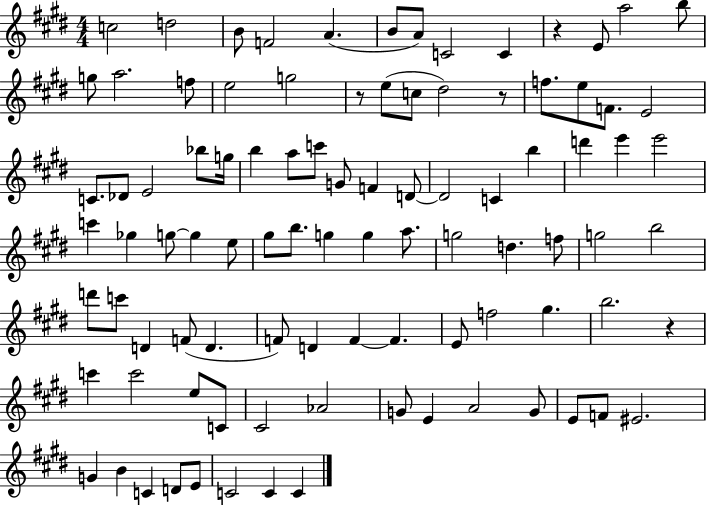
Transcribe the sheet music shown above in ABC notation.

X:1
T:
M:4/4
L:1/8
K:E
=c4 =d4 | B =F4 (A3 | B A) =C4 =C2 | z2 E a4 b |
=g a6 =f | e4 =g4 | z (e =c d4) z | =f3/2 e =F3/2 E4 |
=C3/2 _D E4 _b =g/2 | b2 a =c' =G =F2 =D- | =D4 =C2 b2 | =d'2 e'2 e'4 |
=c'2 _g2 =g- =g2 e | g b3/2 =g2 =g2 a3/2 | =g4 =d3 =f | =g4 b4 |
=d' =c' =D2 (=F =D3 | =F) =D2 =F2- =F3 | E =f4 g3 | b6 z2 |
=c'2 =c'4 e =C | C4 _A4 | =G E2 A4 =G | E =F ^E6 |
=G2 B2 =C2 =D E | =C4 =C2 =C2 |]